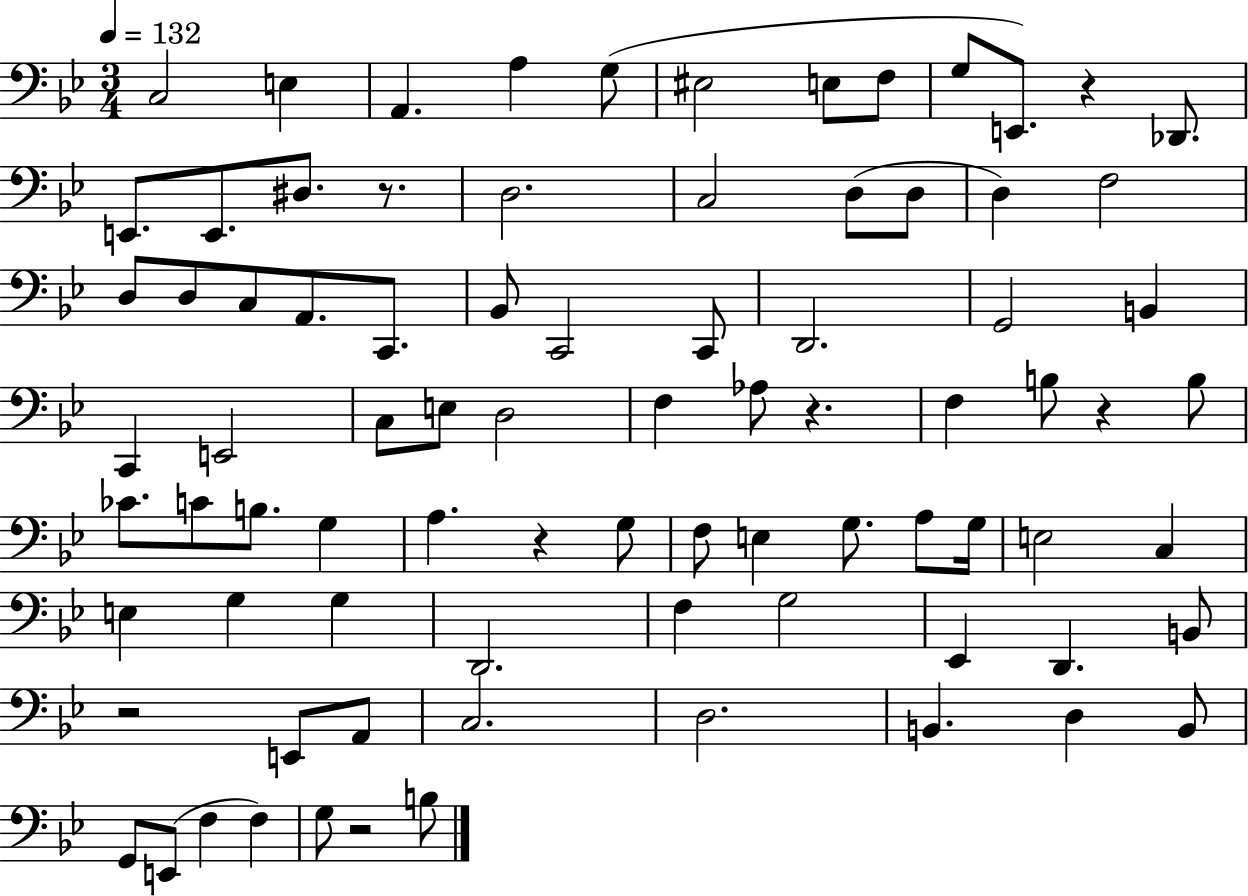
{
  \clef bass
  \numericTimeSignature
  \time 3/4
  \key bes \major
  \tempo 4 = 132
  c2 e4 | a,4. a4 g8( | eis2 e8 f8 | g8 e,8.) r4 des,8. | \break e,8. e,8. dis8. r8. | d2. | c2 d8( d8 | d4) f2 | \break d8 d8 c8 a,8. c,8. | bes,8 c,2 c,8 | d,2. | g,2 b,4 | \break c,4 e,2 | c8 e8 d2 | f4 aes8 r4. | f4 b8 r4 b8 | \break ces'8. c'8 b8. g4 | a4. r4 g8 | f8 e4 g8. a8 g16 | e2 c4 | \break e4 g4 g4 | d,2. | f4 g2 | ees,4 d,4. b,8 | \break r2 e,8 a,8 | c2. | d2. | b,4. d4 b,8 | \break g,8 e,8( f4 f4) | g8 r2 b8 | \bar "|."
}